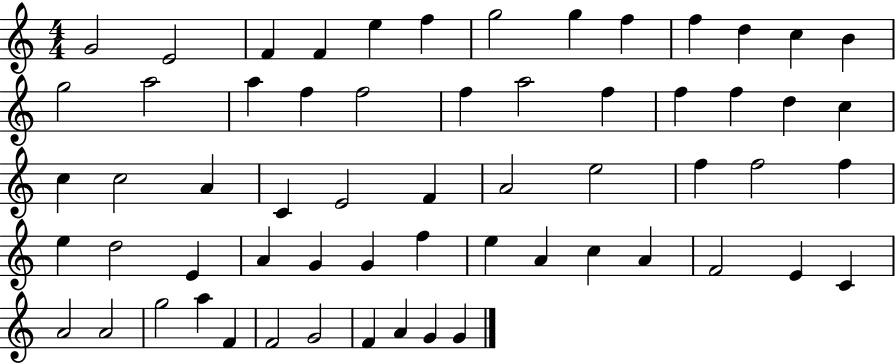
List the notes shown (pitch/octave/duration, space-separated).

G4/h E4/h F4/q F4/q E5/q F5/q G5/h G5/q F5/q F5/q D5/q C5/q B4/q G5/h A5/h A5/q F5/q F5/h F5/q A5/h F5/q F5/q F5/q D5/q C5/q C5/q C5/h A4/q C4/q E4/h F4/q A4/h E5/h F5/q F5/h F5/q E5/q D5/h E4/q A4/q G4/q G4/q F5/q E5/q A4/q C5/q A4/q F4/h E4/q C4/q A4/h A4/h G5/h A5/q F4/q F4/h G4/h F4/q A4/q G4/q G4/q